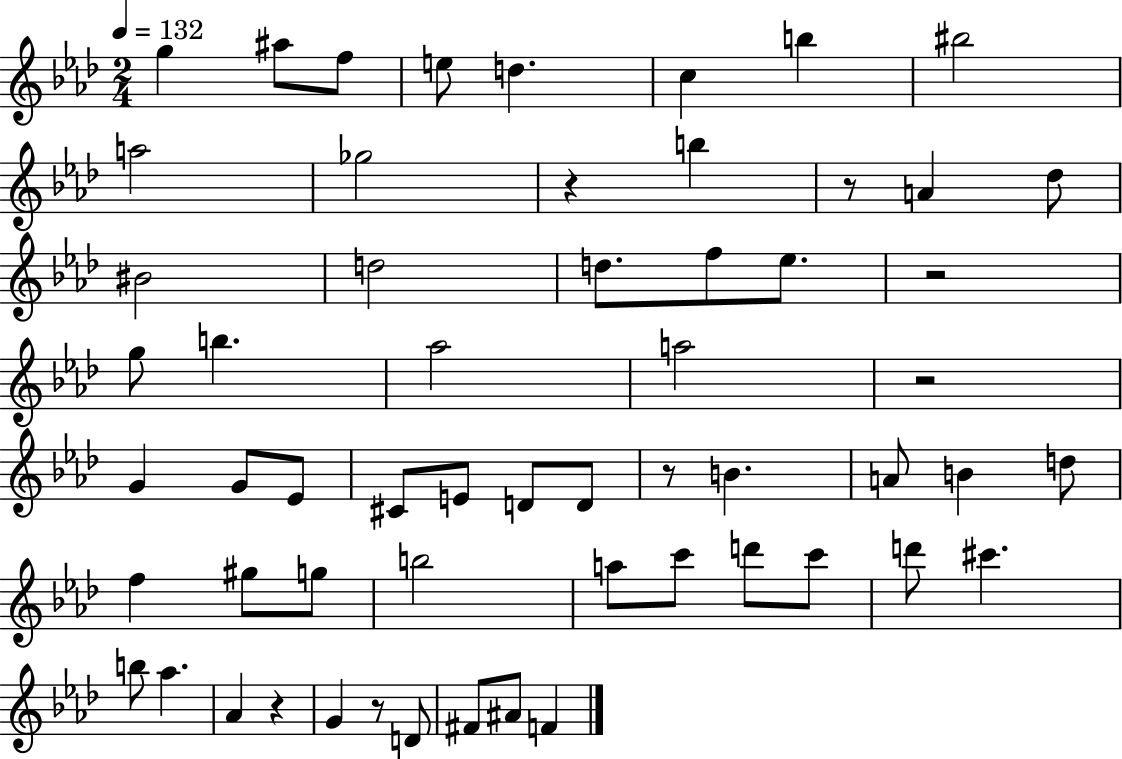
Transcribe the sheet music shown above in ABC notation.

X:1
T:
M:2/4
L:1/8
Q:1/4=132
K:Ab
g2 ^a f | =e =d3 | c2 =b2 | ^b4 |
=a4 | _g4 | z2 =b2 | z =A2 d |
^B4 | =d4 | =d3/2 f e3/2 | z4 |
g =b3 | a4 | =a4 | z4 |
G2 G E | ^C =E =D =D | z =B3 | =A =B2 =d |
f2 ^g =g | =b4 | =a c' =d' c' | =d' ^c'3 |
=b a3 | A2 z2 | G2 z =D | ^F ^A =F2 |]